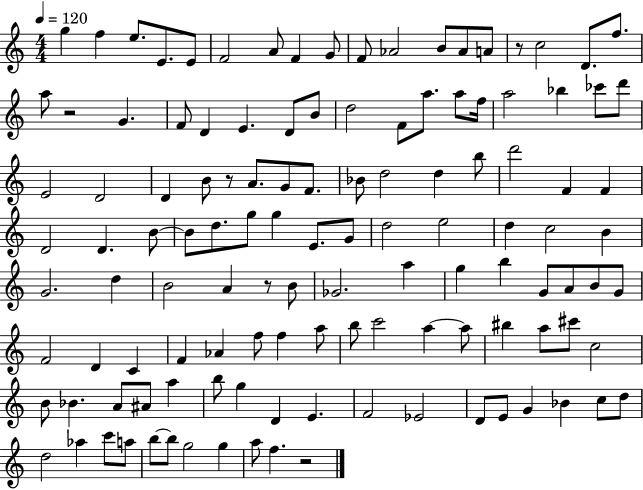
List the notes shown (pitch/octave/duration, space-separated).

G5/q F5/q E5/e. E4/e. E4/e F4/h A4/e F4/q G4/e F4/e Ab4/h B4/e Ab4/e A4/e R/e C5/h D4/e. F5/e. A5/e R/h G4/q. F4/e D4/q E4/q. D4/e B4/e D5/h F4/e A5/e. A5/e F5/s A5/h Bb5/q Cb6/e D6/e E4/h D4/h D4/q B4/e R/e A4/e. G4/e F4/e. Bb4/e D5/h D5/q B5/e D6/h F4/q F4/q D4/h D4/q. B4/e B4/e D5/e. G5/e G5/q E4/e. G4/e D5/h E5/h D5/q C5/h B4/q G4/h. D5/q B4/h A4/q R/e B4/e Gb4/h. A5/q G5/q B5/q G4/e A4/e B4/e G4/e F4/h D4/q C4/q F4/q Ab4/q F5/e F5/q A5/e B5/e C6/h A5/q A5/e B#5/q A5/e C#6/e C5/h B4/e Bb4/q. A4/e A#4/e A5/q B5/e G5/q D4/q E4/q. F4/h Eb4/h D4/e E4/e G4/q Bb4/q C5/e D5/e D5/h Ab5/q C6/e A5/e B5/e B5/e G5/h G5/q A5/e F5/q. R/h